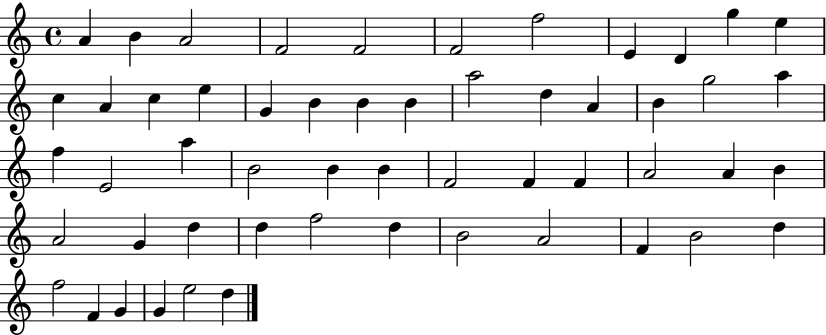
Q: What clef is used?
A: treble